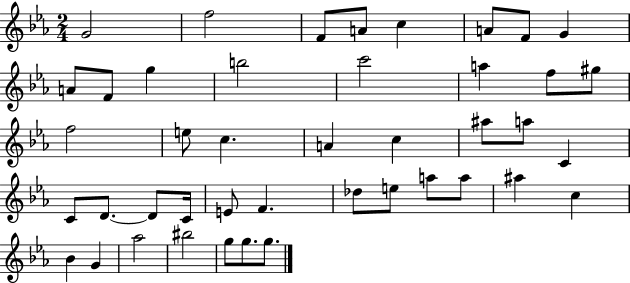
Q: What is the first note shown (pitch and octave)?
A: G4